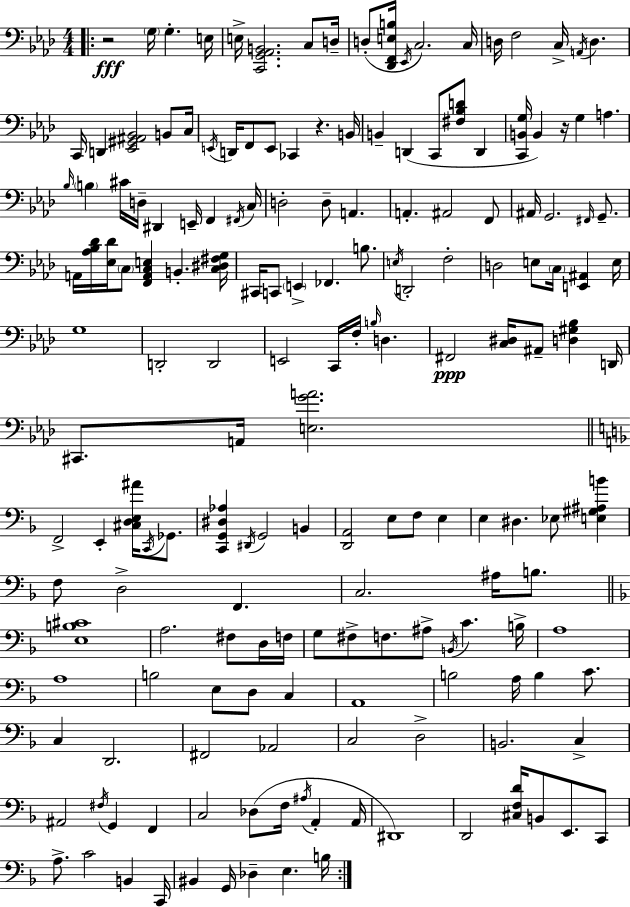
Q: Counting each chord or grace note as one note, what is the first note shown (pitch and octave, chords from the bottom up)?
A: G3